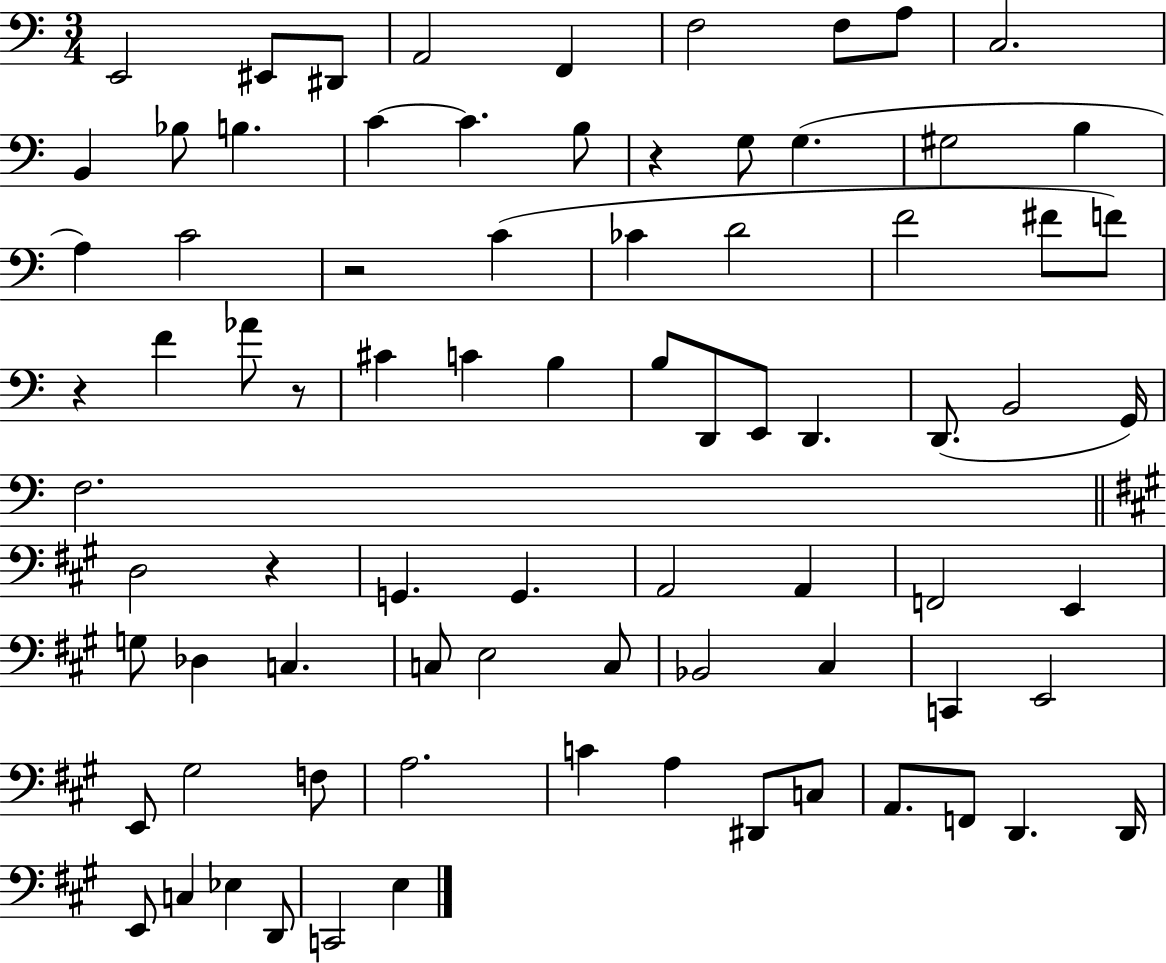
E2/h E#2/e D#2/e A2/h F2/q F3/h F3/e A3/e C3/h. B2/q Bb3/e B3/q. C4/q C4/q. B3/e R/q G3/e G3/q. G#3/h B3/q A3/q C4/h R/h C4/q Cb4/q D4/h F4/h F#4/e F4/e R/q F4/q Ab4/e R/e C#4/q C4/q B3/q B3/e D2/e E2/e D2/q. D2/e. B2/h G2/s F3/h. D3/h R/q G2/q. G2/q. A2/h A2/q F2/h E2/q G3/e Db3/q C3/q. C3/e E3/h C3/e Bb2/h C#3/q C2/q E2/h E2/e G#3/h F3/e A3/h. C4/q A3/q D#2/e C3/e A2/e. F2/e D2/q. D2/s E2/e C3/q Eb3/q D2/e C2/h E3/q